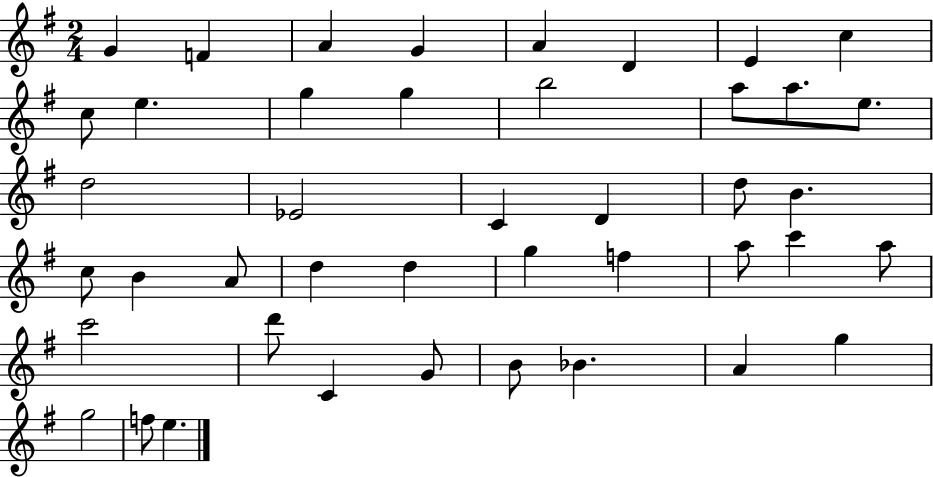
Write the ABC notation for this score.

X:1
T:
M:2/4
L:1/8
K:G
G2 =F2 | A2 G2 | A2 D2 | E2 c2 |
c e3 | g2 g2 | b4 | a a3/2 e3/2 |
d4 | _E4 | C2 D2 | d B3 |
c B2 A | d2 d2 | g2 =f2 | a c'2 a |
c'4 | d' C2 G | B _B3 | A2 g2 |
g4 | =f e3 |]